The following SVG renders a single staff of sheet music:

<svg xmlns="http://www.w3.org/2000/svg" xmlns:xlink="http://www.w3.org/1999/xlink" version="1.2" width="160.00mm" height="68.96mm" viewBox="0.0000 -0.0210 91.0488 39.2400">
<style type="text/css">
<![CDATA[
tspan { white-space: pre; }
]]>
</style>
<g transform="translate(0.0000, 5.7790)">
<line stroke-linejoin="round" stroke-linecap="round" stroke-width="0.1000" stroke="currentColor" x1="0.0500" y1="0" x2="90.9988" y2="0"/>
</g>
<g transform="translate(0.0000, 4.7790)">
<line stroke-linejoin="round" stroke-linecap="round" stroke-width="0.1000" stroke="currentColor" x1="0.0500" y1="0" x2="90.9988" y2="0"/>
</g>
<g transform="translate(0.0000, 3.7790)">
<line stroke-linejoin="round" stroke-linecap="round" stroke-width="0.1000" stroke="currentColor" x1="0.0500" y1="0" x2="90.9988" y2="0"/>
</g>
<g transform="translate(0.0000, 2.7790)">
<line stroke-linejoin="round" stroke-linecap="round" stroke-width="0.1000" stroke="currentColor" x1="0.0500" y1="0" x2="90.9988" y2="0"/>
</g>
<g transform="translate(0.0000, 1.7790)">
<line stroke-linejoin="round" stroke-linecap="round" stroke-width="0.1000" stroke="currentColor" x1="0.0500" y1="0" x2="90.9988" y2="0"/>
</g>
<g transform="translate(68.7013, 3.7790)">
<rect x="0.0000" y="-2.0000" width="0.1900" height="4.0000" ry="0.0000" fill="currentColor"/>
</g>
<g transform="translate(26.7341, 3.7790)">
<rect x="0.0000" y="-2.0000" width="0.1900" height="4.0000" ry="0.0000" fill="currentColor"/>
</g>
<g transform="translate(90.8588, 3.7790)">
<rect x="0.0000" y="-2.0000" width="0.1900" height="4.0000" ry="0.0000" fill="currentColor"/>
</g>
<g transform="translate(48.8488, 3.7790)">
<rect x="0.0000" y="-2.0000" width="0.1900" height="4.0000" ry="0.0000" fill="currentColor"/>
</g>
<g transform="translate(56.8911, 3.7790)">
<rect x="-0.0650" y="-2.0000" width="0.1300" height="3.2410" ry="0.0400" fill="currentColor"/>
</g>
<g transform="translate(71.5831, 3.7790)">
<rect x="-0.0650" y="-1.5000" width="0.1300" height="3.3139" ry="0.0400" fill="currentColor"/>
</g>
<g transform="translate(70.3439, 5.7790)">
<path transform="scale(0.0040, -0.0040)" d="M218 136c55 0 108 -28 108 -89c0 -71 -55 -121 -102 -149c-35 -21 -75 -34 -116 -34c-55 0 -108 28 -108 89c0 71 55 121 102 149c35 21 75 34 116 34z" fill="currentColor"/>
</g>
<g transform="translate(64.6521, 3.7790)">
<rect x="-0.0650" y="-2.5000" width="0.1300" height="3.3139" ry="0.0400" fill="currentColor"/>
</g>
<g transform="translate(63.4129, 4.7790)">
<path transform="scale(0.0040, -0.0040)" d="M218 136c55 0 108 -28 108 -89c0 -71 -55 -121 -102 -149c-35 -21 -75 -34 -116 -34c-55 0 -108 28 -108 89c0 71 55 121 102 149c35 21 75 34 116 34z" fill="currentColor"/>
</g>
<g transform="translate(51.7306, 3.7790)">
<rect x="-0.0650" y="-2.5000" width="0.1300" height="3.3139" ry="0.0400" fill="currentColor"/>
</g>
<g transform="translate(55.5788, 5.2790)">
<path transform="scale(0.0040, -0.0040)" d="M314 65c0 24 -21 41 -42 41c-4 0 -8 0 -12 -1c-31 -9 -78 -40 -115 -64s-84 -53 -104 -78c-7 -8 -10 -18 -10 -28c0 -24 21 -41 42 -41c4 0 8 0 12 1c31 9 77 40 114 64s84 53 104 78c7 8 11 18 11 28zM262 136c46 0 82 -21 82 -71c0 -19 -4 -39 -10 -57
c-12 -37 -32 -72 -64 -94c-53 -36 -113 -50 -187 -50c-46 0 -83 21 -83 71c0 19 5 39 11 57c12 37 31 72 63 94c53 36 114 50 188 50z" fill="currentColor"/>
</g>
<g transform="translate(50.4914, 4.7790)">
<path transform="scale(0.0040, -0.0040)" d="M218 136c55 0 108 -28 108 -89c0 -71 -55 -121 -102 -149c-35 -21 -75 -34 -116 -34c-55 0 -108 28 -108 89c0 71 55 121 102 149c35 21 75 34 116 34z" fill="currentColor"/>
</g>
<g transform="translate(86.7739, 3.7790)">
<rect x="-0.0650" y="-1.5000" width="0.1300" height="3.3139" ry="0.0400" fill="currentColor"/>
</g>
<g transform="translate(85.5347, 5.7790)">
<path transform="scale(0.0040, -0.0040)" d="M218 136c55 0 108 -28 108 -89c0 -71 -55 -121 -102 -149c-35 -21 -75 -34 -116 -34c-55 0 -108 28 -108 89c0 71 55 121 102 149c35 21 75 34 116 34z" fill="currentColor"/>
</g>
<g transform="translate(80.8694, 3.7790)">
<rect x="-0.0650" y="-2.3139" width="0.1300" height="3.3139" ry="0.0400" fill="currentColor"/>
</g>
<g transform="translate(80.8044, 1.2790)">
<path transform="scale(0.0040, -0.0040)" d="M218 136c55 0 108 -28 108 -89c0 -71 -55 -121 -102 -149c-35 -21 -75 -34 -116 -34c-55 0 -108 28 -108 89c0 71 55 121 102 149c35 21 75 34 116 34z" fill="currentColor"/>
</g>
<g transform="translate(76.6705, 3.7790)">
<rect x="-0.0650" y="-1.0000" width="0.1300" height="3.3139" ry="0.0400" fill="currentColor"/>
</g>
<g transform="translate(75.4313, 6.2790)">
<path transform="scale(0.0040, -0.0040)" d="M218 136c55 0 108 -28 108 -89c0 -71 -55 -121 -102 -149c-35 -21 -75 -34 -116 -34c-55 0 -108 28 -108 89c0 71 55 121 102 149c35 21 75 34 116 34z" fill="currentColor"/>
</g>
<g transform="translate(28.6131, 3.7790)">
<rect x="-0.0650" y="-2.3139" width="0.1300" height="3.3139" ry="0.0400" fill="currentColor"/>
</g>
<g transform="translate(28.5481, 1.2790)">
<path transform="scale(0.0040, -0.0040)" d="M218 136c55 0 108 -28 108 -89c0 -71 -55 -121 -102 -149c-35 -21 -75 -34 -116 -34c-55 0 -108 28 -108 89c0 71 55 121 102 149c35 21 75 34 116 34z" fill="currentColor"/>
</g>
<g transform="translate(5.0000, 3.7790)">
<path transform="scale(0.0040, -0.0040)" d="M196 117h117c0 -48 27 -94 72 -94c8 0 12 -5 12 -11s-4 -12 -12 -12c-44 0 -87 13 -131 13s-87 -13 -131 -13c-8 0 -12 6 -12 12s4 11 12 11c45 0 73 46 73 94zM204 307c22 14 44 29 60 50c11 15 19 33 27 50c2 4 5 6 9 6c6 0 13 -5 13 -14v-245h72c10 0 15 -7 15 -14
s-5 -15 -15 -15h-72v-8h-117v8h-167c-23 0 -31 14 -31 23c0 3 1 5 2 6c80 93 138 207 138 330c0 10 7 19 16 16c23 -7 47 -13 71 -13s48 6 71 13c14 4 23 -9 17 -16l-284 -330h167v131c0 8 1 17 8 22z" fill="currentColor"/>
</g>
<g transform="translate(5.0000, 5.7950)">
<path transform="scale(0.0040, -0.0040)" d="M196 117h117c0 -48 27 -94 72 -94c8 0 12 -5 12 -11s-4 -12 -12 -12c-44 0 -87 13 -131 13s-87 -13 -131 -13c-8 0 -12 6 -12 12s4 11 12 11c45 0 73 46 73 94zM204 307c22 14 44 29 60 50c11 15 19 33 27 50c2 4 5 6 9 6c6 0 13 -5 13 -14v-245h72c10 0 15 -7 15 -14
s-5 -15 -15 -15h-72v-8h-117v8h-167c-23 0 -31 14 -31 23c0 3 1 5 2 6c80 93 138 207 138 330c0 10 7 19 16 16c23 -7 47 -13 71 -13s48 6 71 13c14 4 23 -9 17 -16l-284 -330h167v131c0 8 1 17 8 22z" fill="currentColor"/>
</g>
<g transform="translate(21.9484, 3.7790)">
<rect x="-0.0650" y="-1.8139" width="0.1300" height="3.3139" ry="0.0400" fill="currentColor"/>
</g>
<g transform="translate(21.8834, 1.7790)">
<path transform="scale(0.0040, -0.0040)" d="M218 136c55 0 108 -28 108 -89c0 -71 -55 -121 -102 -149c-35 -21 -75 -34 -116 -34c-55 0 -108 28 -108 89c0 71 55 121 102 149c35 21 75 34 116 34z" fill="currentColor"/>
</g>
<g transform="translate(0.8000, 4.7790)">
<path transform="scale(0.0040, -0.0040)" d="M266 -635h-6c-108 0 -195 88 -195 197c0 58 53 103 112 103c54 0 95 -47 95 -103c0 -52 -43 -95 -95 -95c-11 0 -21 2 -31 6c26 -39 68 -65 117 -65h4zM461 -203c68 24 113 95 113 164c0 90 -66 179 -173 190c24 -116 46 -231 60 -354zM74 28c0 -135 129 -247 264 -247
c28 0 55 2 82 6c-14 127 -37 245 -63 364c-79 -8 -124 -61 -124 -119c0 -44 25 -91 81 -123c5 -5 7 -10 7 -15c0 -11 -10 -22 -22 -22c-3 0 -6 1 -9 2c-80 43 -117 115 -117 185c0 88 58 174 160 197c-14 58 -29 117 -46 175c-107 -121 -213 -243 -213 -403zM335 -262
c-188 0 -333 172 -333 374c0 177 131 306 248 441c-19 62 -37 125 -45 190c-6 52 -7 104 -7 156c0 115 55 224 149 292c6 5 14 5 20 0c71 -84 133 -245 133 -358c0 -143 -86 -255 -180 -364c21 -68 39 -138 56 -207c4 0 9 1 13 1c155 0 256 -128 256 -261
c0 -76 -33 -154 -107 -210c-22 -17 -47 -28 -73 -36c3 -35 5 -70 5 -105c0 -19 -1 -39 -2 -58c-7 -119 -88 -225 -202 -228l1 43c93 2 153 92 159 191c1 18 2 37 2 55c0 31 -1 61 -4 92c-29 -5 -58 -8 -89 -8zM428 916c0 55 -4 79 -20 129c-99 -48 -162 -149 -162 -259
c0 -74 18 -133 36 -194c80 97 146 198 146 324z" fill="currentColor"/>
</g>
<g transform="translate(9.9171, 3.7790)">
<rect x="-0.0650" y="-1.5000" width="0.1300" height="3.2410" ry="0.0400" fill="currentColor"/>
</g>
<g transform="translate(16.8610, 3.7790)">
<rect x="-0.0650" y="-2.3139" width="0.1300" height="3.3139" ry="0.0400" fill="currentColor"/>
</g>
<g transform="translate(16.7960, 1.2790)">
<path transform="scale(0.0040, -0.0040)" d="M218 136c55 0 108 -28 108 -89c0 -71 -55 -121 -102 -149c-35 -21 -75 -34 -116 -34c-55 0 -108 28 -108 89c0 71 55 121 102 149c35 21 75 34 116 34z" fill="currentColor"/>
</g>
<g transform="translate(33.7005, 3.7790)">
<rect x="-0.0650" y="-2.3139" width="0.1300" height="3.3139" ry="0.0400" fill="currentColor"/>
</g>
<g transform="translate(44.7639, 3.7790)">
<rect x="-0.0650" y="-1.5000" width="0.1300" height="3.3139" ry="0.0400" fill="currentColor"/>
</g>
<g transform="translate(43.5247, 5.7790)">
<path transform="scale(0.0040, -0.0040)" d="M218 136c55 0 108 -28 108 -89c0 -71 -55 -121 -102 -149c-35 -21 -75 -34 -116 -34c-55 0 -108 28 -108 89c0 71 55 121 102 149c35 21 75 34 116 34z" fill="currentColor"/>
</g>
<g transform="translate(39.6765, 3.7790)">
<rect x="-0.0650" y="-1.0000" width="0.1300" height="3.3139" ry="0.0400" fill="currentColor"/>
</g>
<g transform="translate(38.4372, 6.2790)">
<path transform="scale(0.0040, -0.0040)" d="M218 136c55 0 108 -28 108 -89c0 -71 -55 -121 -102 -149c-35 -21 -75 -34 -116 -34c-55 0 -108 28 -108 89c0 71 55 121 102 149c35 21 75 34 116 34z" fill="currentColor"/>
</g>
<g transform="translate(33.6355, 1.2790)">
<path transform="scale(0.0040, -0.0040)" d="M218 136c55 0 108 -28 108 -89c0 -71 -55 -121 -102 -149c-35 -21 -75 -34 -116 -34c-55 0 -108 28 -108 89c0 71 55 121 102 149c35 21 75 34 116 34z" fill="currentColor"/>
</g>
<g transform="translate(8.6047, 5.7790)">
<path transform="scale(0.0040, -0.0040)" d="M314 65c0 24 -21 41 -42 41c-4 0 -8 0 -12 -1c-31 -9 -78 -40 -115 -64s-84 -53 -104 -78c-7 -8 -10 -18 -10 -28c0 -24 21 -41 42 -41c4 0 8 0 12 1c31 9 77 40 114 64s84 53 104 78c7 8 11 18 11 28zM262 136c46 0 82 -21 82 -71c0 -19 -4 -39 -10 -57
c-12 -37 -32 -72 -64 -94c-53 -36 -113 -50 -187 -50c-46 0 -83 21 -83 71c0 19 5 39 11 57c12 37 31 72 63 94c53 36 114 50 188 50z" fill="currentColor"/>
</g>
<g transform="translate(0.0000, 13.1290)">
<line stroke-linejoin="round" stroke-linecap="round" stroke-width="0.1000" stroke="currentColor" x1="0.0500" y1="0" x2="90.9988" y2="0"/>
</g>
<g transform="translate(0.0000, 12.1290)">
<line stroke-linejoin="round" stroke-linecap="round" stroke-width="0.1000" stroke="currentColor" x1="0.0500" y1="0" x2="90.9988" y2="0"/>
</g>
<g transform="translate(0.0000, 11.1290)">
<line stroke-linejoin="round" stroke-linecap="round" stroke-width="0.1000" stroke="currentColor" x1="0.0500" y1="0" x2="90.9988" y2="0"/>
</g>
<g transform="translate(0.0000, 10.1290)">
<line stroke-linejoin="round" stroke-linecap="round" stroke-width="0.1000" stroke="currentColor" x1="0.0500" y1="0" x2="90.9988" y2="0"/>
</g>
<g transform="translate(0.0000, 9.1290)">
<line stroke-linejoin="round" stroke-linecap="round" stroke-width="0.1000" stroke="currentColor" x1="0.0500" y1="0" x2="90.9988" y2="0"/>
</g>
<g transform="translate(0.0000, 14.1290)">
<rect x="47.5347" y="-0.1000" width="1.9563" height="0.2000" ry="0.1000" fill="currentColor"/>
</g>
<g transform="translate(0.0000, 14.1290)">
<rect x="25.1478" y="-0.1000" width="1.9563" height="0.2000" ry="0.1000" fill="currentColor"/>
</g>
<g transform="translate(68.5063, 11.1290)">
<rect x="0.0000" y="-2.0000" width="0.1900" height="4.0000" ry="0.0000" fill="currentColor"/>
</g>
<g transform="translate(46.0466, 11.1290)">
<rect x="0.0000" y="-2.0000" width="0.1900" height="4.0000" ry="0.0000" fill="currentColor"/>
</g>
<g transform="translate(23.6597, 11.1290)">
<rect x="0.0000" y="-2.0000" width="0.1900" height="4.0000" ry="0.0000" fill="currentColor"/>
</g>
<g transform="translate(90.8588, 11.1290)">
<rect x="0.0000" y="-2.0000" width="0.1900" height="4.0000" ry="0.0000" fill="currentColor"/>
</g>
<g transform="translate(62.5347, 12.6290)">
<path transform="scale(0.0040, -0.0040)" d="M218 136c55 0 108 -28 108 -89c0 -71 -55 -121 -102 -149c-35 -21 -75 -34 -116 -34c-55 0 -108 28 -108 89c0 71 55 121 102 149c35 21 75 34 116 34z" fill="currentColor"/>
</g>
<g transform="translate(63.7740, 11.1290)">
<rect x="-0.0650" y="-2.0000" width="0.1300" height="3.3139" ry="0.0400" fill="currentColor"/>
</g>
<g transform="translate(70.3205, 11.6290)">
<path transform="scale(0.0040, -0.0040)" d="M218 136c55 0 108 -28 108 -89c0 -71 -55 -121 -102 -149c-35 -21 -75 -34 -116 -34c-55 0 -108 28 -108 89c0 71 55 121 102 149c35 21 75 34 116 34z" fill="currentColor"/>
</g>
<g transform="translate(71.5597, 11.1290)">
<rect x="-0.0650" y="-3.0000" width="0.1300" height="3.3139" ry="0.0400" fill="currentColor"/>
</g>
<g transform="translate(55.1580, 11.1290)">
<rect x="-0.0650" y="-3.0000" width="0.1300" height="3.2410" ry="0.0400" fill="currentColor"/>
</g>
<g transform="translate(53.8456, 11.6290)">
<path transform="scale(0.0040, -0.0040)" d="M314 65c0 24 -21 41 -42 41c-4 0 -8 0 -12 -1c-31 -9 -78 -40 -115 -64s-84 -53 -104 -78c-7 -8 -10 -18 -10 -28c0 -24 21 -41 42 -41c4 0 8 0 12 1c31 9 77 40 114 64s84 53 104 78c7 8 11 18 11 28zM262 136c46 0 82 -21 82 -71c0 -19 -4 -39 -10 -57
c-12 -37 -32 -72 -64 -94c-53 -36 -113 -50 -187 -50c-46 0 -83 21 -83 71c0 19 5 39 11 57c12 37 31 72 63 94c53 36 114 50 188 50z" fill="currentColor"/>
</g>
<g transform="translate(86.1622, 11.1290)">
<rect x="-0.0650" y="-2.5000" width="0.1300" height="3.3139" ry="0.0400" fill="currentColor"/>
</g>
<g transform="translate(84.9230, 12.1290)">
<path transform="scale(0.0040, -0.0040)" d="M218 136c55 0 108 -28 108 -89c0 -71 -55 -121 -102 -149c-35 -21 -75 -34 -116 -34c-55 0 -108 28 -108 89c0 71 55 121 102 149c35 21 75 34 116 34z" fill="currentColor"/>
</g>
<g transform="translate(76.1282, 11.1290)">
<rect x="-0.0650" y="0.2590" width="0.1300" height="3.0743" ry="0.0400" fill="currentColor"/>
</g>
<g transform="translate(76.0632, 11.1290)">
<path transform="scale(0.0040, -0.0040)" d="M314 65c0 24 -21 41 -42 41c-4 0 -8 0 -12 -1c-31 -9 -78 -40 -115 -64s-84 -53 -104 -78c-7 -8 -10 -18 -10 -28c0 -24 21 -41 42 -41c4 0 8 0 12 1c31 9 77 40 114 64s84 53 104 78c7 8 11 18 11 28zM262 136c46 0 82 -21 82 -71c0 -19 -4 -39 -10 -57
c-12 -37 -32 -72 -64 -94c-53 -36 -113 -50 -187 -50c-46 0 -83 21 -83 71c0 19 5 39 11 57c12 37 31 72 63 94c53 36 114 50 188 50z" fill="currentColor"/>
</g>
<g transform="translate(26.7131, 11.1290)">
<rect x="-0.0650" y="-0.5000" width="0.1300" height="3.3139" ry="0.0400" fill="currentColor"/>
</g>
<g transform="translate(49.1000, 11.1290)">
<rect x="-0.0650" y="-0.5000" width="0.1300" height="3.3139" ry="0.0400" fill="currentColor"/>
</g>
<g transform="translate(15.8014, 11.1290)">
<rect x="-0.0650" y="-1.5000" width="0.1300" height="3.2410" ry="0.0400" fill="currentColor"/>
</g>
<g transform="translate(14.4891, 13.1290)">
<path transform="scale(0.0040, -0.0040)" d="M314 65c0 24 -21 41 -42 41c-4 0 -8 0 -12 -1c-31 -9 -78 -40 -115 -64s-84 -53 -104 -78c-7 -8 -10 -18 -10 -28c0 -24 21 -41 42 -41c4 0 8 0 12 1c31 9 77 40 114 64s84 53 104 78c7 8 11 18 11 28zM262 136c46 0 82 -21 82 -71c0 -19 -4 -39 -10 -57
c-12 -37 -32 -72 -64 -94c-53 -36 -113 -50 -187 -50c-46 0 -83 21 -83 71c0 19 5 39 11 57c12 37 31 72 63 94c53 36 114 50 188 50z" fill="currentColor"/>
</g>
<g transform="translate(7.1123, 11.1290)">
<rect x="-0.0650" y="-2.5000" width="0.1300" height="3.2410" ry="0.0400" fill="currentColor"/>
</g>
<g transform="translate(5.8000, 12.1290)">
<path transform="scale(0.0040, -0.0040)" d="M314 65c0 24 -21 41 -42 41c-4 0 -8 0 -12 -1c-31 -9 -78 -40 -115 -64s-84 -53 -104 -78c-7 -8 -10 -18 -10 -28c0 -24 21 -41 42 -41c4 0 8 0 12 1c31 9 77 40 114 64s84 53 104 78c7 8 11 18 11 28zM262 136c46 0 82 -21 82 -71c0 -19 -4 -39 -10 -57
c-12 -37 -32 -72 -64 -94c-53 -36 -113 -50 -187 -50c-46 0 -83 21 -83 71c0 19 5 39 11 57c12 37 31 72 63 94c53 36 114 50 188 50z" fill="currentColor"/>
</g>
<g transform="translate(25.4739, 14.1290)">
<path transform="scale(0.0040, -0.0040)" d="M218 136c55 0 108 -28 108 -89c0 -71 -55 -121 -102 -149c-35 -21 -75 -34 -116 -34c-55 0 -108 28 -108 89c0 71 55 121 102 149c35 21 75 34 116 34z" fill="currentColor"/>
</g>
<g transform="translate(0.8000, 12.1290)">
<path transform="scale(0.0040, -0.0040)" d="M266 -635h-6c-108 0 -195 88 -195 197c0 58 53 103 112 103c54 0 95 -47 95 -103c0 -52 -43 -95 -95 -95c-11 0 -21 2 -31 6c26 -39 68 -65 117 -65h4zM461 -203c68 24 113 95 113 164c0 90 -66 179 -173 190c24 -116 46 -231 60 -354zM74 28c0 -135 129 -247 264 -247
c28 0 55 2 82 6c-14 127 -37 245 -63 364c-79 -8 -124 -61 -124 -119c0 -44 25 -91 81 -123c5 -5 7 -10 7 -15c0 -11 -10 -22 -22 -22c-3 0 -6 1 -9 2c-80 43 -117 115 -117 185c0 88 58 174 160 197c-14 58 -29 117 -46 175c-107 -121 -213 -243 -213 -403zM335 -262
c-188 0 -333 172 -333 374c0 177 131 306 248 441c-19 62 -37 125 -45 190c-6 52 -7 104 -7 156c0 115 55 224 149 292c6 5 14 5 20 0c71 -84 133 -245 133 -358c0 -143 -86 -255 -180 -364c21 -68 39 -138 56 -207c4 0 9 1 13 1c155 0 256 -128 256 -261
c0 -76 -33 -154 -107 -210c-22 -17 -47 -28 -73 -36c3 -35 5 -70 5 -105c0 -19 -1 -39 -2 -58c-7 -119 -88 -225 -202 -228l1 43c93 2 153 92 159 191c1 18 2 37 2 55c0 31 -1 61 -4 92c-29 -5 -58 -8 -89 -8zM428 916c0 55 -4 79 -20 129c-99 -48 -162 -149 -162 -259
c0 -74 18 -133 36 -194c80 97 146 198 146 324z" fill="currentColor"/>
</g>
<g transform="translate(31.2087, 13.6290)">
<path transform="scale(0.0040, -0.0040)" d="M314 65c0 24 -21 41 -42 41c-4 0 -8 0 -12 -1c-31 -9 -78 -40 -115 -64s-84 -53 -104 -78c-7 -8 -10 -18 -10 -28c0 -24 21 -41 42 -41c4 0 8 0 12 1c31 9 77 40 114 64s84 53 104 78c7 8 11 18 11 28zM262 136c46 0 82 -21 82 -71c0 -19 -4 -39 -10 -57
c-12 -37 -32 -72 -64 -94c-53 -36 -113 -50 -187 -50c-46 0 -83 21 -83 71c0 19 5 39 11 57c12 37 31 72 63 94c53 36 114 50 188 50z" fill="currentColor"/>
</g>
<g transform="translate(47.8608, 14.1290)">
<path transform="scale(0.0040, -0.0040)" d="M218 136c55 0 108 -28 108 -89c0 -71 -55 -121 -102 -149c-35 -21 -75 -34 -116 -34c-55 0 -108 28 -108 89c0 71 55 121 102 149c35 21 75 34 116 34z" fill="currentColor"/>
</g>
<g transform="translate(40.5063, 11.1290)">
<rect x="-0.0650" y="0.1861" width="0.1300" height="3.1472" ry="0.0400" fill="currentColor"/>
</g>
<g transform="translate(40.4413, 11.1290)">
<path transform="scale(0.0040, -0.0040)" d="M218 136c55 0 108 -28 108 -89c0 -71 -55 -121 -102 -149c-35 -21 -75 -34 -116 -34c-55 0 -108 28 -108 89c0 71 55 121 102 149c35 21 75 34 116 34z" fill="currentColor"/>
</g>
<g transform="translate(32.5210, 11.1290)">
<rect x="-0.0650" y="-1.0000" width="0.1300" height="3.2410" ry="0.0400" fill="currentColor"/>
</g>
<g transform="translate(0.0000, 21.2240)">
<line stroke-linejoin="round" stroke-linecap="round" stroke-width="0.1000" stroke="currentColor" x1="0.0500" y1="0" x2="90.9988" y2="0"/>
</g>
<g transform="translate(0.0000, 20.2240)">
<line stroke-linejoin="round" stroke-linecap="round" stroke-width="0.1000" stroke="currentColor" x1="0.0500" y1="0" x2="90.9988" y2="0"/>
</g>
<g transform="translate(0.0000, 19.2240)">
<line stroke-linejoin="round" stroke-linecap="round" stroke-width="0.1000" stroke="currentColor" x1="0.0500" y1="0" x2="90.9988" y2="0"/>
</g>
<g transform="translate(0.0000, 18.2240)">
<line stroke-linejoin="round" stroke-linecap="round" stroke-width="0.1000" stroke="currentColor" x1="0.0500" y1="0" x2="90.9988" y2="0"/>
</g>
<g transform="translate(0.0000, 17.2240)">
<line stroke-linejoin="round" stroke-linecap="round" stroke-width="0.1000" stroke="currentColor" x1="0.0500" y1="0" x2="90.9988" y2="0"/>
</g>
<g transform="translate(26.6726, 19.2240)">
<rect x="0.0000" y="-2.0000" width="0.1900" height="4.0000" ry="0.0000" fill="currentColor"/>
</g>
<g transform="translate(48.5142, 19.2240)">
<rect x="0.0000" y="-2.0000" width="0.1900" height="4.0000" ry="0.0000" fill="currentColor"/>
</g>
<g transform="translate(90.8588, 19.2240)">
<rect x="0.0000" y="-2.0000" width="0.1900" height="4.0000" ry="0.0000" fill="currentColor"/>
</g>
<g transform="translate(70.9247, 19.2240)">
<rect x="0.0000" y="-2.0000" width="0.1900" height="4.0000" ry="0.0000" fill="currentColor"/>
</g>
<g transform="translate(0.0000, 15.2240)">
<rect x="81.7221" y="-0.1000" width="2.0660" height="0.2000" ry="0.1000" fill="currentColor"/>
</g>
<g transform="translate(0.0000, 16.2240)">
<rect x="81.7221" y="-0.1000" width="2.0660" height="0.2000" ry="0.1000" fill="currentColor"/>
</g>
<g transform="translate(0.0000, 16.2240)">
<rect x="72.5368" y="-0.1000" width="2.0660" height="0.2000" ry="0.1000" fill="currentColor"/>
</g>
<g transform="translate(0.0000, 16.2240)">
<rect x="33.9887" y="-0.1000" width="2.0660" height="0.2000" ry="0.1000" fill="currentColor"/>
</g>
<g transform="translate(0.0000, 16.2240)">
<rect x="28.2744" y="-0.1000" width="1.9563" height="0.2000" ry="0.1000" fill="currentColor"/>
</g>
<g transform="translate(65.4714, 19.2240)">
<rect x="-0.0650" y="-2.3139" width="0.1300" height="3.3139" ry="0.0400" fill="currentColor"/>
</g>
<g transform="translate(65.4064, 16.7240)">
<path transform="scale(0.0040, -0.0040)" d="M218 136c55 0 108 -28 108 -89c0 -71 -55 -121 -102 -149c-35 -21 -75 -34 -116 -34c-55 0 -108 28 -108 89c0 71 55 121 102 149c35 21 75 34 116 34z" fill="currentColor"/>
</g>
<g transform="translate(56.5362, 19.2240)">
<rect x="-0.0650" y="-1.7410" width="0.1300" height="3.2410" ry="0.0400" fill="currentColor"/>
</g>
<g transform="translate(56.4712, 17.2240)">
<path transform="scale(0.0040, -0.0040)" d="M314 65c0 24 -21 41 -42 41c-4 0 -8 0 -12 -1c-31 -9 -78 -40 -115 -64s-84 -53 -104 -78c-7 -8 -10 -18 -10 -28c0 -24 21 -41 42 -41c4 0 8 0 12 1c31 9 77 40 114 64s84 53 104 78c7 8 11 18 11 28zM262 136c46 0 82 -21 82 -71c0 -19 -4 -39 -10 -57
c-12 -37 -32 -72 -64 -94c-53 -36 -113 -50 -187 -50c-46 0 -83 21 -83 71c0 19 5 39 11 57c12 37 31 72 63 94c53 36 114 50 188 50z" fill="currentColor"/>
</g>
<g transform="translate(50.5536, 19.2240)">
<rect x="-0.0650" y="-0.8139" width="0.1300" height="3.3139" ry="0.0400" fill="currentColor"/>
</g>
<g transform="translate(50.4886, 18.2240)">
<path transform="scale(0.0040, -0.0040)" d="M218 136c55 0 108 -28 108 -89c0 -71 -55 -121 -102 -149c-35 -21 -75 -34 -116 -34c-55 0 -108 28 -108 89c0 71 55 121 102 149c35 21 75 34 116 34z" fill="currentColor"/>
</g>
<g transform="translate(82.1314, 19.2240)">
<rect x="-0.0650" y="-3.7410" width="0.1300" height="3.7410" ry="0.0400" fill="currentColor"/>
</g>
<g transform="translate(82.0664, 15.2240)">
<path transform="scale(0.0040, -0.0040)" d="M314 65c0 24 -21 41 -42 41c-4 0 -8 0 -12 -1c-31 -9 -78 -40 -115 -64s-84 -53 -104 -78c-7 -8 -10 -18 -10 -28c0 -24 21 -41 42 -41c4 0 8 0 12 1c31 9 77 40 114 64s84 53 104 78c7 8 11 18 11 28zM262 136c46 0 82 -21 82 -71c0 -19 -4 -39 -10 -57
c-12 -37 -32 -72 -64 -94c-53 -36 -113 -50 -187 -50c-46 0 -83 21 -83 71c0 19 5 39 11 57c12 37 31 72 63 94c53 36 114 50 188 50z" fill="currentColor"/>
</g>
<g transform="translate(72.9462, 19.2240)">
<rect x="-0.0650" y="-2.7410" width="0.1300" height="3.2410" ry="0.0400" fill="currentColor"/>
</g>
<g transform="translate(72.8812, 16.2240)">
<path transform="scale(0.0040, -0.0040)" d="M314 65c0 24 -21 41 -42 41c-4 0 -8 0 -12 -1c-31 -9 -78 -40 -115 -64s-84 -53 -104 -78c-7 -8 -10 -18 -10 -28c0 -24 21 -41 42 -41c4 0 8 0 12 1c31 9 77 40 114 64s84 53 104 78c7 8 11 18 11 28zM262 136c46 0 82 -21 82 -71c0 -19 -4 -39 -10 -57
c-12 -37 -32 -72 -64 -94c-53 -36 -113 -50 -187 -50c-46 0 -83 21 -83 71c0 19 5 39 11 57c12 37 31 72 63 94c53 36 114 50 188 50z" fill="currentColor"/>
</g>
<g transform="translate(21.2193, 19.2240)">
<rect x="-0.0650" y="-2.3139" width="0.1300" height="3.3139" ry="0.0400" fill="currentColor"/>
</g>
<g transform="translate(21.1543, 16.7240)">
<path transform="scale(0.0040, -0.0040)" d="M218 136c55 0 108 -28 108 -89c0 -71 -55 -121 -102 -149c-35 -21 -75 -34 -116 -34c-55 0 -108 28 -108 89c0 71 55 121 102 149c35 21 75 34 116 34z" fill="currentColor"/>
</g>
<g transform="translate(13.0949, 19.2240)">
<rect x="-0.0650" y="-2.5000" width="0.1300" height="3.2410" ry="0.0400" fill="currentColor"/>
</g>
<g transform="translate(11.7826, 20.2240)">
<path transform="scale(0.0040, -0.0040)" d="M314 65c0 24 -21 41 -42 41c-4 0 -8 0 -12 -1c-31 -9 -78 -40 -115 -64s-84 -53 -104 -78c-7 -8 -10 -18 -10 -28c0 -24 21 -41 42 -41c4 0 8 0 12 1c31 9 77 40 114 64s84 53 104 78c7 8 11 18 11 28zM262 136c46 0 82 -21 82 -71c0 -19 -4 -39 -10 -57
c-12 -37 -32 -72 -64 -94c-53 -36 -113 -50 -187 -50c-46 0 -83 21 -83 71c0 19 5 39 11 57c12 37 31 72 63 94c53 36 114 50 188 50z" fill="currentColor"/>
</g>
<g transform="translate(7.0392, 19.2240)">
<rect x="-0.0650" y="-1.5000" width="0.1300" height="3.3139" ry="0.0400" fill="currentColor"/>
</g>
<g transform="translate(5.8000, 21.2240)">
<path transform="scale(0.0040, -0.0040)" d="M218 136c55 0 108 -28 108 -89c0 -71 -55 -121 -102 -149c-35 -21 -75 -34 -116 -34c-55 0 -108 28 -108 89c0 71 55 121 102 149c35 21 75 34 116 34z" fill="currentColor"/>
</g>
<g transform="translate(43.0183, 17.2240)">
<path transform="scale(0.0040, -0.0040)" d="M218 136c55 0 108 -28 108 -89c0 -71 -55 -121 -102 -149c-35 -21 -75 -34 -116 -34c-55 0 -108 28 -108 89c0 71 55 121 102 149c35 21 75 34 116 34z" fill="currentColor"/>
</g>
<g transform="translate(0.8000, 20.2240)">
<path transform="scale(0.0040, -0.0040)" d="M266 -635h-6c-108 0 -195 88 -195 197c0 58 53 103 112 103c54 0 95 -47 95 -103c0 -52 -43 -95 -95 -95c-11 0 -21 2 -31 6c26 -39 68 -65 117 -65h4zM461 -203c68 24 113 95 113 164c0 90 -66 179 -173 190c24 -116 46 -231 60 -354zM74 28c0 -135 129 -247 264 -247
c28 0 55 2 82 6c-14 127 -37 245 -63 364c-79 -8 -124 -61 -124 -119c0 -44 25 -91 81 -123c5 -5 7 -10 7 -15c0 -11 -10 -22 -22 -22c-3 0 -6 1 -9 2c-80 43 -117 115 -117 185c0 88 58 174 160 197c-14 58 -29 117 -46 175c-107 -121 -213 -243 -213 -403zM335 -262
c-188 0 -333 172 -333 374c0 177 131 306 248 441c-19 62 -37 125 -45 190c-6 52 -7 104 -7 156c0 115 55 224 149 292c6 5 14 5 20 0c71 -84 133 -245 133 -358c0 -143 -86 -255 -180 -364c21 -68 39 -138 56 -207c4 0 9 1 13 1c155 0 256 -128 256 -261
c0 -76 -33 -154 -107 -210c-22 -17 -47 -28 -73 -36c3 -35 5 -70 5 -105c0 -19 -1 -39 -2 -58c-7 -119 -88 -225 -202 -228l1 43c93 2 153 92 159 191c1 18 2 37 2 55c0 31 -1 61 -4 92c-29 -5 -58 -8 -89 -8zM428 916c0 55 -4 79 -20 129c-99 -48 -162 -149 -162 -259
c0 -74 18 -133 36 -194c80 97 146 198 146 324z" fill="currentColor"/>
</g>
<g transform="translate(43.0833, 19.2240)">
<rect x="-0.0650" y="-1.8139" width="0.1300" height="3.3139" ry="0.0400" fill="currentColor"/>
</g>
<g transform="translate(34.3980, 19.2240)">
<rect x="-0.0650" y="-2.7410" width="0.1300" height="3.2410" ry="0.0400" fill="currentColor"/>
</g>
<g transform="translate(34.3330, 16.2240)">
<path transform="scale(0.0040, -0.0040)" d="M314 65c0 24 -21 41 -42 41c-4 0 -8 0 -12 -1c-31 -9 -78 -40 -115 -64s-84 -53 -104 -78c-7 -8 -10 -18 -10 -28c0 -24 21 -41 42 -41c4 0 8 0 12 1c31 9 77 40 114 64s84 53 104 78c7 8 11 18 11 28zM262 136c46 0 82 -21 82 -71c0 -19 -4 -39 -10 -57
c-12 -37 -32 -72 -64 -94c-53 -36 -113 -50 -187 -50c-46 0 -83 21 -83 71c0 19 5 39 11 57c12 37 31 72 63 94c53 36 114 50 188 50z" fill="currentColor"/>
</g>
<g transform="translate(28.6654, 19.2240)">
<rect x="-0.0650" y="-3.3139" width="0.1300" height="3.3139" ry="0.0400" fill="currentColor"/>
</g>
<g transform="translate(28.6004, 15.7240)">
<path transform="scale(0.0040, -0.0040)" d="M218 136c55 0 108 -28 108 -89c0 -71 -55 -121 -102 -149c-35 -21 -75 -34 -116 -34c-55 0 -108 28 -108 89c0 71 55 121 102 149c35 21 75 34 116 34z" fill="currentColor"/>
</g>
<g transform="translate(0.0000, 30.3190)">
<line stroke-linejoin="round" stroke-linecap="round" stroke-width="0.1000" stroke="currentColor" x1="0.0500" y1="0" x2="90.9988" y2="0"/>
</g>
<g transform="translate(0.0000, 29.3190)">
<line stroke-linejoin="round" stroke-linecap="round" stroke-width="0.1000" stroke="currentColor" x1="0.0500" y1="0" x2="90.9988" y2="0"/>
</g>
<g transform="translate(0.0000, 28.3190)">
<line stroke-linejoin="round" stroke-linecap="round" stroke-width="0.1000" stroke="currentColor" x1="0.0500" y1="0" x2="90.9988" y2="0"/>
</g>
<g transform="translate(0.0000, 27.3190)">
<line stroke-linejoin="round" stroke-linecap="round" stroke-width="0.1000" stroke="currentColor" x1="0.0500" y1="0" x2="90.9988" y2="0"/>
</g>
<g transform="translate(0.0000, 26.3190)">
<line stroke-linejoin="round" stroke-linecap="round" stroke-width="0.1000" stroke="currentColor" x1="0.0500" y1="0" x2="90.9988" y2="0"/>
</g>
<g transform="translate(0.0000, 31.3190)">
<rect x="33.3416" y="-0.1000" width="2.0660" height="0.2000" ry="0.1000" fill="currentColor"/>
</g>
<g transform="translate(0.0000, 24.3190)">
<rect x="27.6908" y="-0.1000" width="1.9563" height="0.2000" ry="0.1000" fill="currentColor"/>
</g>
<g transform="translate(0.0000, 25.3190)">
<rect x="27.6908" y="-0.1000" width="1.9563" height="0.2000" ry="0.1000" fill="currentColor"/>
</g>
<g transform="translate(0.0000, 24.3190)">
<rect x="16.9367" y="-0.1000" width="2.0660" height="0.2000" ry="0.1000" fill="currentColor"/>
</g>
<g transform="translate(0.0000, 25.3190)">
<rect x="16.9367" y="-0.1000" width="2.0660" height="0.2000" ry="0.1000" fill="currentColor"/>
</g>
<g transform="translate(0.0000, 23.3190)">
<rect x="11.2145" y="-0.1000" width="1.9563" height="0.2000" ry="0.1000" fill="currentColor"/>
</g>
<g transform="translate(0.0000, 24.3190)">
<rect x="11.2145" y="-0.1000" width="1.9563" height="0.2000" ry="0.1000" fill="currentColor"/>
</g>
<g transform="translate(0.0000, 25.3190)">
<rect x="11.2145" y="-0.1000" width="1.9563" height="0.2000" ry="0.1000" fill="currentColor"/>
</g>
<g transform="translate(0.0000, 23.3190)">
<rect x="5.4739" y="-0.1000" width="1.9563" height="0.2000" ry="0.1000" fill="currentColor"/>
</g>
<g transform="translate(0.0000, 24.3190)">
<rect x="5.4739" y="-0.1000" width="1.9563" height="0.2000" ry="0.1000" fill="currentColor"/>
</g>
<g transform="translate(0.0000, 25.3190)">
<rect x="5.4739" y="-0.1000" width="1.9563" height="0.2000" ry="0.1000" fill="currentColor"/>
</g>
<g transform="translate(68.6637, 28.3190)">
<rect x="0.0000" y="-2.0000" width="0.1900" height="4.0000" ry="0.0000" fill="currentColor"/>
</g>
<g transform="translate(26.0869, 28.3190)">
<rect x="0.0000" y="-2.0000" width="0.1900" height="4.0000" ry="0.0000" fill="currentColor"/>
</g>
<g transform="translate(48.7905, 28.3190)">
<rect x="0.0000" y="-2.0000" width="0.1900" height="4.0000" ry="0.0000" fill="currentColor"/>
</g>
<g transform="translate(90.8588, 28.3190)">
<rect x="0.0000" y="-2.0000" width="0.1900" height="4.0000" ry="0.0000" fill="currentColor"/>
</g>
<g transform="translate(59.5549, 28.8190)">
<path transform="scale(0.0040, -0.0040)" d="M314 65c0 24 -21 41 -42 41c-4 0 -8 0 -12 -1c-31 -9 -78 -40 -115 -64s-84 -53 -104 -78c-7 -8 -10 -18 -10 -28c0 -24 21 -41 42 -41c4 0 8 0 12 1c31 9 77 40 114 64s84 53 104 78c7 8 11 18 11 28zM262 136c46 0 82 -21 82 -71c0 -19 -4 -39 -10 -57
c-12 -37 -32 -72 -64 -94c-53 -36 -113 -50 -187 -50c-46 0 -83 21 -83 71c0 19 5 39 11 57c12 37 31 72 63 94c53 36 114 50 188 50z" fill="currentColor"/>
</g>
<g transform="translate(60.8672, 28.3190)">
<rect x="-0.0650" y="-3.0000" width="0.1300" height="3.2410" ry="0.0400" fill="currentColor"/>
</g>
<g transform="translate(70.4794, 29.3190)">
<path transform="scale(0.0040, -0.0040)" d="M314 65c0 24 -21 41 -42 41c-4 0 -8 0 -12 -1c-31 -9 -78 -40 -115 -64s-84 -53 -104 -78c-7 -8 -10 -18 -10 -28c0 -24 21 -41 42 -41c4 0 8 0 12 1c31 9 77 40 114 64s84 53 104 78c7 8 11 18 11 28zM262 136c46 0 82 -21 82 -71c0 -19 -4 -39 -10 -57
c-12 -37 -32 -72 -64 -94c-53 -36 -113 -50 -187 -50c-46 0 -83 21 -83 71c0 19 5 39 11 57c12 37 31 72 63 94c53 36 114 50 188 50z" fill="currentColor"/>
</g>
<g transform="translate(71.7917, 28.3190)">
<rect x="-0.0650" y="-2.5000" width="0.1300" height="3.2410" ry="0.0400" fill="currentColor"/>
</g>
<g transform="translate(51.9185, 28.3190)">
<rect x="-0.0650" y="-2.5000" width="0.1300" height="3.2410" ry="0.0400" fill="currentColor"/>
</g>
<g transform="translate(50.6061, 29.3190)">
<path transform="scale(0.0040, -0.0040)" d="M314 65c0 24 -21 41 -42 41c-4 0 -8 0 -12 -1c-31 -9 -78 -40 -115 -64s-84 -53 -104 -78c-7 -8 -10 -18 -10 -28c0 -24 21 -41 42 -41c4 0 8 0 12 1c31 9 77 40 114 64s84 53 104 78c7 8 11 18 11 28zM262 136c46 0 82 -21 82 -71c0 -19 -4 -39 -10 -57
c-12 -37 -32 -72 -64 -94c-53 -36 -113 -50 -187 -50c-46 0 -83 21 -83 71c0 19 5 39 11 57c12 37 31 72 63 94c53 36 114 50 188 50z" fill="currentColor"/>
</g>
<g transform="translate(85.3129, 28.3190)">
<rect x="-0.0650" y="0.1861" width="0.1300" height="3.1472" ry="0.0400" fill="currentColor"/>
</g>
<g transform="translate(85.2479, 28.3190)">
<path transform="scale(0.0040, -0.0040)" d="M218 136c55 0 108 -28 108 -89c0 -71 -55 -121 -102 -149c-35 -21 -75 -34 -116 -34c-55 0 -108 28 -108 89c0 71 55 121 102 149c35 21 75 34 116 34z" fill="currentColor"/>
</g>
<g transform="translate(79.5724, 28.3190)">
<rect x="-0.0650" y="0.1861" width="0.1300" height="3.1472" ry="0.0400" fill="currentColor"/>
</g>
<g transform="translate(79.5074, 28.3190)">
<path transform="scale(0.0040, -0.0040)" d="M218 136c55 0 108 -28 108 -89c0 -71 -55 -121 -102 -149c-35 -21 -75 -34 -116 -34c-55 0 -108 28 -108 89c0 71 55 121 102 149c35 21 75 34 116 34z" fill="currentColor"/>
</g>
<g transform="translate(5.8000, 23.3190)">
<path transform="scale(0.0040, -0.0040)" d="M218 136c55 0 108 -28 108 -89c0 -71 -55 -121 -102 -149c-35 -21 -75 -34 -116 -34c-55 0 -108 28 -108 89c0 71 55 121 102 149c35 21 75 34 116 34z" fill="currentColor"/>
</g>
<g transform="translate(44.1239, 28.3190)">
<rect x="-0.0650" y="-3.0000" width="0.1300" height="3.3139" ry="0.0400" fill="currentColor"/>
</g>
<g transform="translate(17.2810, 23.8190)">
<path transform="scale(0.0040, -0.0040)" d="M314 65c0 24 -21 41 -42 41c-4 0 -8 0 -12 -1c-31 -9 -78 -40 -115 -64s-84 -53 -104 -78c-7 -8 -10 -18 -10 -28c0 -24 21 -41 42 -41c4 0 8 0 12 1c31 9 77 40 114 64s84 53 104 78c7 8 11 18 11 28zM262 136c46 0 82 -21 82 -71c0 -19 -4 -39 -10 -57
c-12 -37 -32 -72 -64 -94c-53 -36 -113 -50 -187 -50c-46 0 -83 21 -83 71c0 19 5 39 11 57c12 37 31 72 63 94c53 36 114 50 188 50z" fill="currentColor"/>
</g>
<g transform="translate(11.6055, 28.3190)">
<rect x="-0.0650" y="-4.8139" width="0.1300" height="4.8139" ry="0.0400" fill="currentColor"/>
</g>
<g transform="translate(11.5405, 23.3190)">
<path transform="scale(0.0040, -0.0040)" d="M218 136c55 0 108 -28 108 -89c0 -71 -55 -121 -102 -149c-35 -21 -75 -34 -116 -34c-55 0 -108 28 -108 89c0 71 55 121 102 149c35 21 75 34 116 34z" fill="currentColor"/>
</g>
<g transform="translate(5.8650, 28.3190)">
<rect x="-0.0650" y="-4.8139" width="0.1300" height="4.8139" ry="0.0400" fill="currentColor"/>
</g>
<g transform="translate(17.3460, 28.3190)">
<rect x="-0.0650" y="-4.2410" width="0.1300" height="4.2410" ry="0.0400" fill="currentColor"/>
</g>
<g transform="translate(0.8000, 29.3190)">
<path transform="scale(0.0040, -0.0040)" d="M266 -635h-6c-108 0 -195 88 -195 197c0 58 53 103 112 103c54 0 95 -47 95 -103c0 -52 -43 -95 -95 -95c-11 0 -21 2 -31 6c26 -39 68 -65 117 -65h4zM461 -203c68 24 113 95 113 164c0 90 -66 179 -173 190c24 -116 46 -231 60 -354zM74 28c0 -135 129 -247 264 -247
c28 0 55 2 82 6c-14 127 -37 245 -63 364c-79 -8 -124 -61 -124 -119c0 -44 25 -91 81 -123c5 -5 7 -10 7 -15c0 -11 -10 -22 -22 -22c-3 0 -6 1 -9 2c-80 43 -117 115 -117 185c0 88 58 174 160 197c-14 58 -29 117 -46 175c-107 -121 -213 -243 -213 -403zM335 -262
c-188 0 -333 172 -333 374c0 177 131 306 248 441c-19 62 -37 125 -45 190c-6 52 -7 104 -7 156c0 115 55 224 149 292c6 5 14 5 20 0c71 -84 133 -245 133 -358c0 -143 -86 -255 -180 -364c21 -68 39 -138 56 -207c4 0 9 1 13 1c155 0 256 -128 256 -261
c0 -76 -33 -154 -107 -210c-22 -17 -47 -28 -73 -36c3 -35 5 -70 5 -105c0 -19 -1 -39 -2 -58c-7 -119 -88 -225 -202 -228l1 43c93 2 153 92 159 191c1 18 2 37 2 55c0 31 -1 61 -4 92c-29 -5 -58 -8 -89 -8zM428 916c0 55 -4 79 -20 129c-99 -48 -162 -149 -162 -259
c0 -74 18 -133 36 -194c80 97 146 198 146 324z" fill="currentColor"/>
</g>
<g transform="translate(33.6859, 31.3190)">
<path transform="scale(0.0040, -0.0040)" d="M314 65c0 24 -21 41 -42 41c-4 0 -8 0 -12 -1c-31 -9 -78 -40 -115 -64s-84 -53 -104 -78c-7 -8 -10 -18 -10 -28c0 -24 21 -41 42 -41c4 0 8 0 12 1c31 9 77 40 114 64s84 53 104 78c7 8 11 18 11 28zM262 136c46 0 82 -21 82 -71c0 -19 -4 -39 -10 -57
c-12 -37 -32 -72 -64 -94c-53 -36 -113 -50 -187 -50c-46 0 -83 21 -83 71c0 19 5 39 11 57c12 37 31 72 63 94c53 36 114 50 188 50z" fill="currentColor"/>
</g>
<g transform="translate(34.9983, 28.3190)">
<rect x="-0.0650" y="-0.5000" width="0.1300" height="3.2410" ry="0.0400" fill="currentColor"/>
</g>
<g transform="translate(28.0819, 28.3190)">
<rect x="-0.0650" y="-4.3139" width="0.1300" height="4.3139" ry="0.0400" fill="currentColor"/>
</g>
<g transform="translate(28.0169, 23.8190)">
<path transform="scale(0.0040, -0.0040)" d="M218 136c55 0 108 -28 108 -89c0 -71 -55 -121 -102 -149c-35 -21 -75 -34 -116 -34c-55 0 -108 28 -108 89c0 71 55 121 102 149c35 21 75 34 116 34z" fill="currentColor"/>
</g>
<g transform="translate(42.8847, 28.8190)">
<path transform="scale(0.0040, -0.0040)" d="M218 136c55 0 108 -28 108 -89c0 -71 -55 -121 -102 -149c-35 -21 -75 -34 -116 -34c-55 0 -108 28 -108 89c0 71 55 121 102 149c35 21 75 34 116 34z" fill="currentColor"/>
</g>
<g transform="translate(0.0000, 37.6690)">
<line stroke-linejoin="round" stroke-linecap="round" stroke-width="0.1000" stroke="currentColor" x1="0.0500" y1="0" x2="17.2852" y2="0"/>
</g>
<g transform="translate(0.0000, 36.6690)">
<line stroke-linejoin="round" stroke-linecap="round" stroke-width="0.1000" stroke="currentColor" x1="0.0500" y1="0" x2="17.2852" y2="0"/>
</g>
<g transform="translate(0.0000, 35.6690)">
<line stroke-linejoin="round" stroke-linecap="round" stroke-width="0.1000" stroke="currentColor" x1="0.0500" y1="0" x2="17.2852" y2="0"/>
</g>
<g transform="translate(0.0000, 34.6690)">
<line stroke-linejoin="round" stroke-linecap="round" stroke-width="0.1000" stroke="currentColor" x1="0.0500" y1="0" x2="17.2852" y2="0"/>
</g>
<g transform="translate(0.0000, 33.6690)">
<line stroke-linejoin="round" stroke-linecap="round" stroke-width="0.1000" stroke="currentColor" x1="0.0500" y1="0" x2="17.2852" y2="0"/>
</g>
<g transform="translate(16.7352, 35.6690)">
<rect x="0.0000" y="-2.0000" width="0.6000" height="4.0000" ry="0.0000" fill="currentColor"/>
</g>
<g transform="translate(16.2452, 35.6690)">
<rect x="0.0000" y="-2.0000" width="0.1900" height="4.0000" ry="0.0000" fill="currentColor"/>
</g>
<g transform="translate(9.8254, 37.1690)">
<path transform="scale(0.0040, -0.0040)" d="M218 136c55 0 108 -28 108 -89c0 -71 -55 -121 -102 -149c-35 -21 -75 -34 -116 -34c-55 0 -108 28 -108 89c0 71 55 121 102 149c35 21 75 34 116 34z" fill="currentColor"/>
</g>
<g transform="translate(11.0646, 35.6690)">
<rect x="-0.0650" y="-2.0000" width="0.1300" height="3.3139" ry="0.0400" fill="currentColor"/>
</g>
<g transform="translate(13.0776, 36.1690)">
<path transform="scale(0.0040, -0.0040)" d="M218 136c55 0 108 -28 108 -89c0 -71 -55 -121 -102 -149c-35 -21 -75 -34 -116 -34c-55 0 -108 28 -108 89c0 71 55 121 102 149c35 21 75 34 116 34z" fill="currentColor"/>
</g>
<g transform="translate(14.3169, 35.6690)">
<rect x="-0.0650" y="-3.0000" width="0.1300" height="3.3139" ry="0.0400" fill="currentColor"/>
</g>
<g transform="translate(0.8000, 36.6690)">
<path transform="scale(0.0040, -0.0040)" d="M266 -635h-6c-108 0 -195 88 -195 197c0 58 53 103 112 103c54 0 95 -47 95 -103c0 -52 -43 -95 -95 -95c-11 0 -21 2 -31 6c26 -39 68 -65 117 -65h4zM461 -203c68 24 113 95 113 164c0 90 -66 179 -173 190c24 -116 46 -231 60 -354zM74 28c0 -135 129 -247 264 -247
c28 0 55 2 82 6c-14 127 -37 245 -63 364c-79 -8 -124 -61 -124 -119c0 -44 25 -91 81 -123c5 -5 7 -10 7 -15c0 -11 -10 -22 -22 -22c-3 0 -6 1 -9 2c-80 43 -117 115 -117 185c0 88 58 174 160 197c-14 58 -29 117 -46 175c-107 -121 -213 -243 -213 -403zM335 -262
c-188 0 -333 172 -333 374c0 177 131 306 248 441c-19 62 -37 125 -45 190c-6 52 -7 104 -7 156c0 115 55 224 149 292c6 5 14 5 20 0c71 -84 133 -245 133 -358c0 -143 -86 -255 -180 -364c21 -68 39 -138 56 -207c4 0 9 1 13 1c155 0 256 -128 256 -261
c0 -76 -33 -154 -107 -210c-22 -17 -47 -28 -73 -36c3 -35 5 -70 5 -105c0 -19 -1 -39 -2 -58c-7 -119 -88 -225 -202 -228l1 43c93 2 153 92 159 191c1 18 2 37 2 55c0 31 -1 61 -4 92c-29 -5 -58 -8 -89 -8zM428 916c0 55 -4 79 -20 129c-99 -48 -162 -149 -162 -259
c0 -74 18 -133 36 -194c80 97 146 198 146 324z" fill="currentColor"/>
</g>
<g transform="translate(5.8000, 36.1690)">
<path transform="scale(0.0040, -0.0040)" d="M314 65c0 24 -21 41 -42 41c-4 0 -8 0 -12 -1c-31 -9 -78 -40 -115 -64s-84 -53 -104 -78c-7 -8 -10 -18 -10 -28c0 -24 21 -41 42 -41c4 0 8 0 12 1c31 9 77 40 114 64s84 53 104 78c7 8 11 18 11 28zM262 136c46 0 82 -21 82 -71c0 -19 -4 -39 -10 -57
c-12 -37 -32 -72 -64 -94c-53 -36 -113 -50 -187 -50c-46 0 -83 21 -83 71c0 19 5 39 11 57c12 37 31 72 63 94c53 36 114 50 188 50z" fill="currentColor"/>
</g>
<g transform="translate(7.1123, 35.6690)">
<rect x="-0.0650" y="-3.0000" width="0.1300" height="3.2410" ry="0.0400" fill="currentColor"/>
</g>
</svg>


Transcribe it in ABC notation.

X:1
T:
M:4/4
L:1/8
K:C
E4 g2 f2 | g2 g2 D2 E2 | G2 F4 G2 | E2 D2 g2 E2 |
G4 E4 | C2 D4 B2 | C2 A4 F2 | A2 B4 G2 |
E2 G4 g2 | b2 a4 f2 | d2 f4 g2 | a4 c'4 |
e'2 e'2 d'4 | d'2 C4 A2 | G4 A4 | G4 B2 B2 |
A4 F2 A2 |]